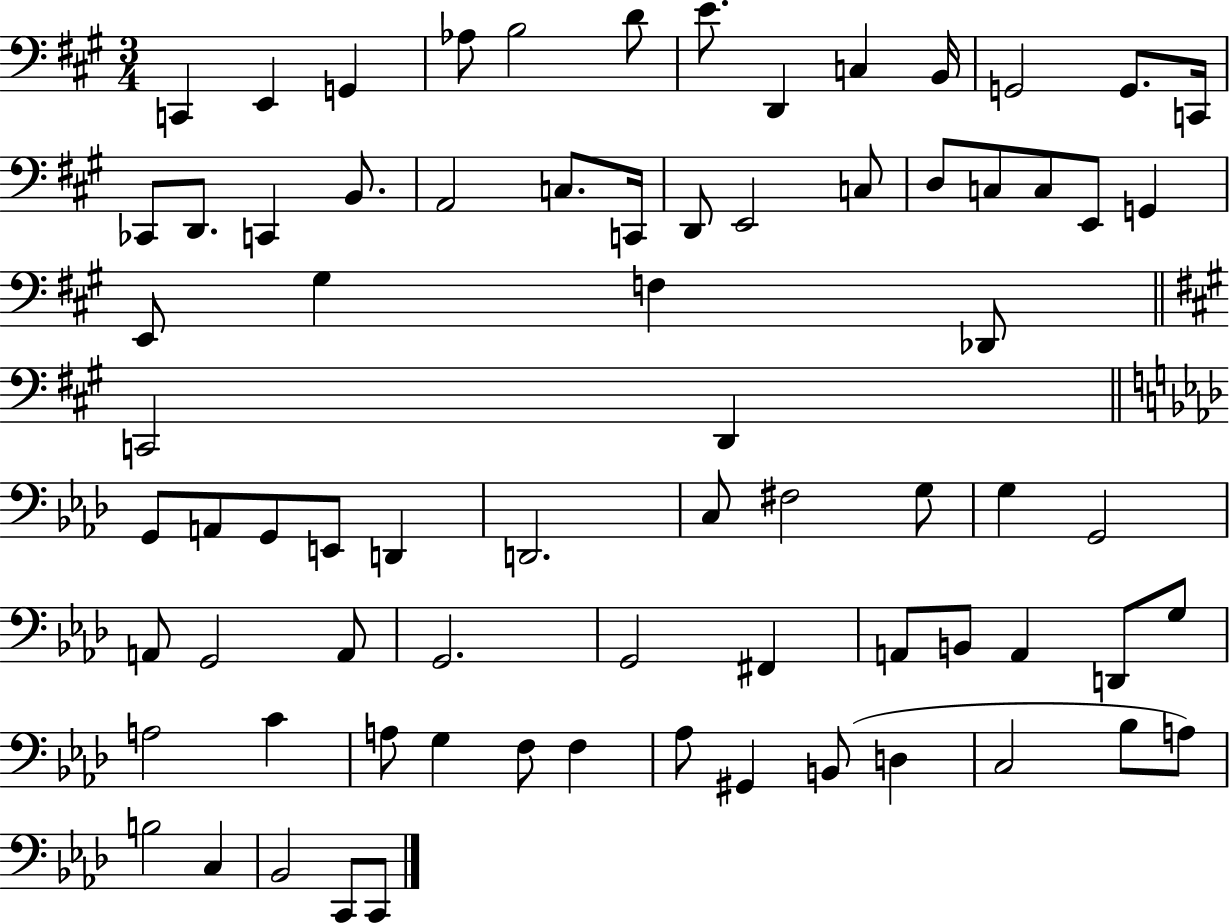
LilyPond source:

{
  \clef bass
  \numericTimeSignature
  \time 3/4
  \key a \major
  c,4 e,4 g,4 | aes8 b2 d'8 | e'8. d,4 c4 b,16 | g,2 g,8. c,16 | \break ces,8 d,8. c,4 b,8. | a,2 c8. c,16 | d,8 e,2 c8 | d8 c8 c8 e,8 g,4 | \break e,8 gis4 f4 des,8 | \bar "||" \break \key a \major c,2 d,4 | \bar "||" \break \key aes \major g,8 a,8 g,8 e,8 d,4 | d,2. | c8 fis2 g8 | g4 g,2 | \break a,8 g,2 a,8 | g,2. | g,2 fis,4 | a,8 b,8 a,4 d,8 g8 | \break a2 c'4 | a8 g4 f8 f4 | aes8 gis,4 b,8( d4 | c2 bes8 a8) | \break b2 c4 | bes,2 c,8 c,8 | \bar "|."
}